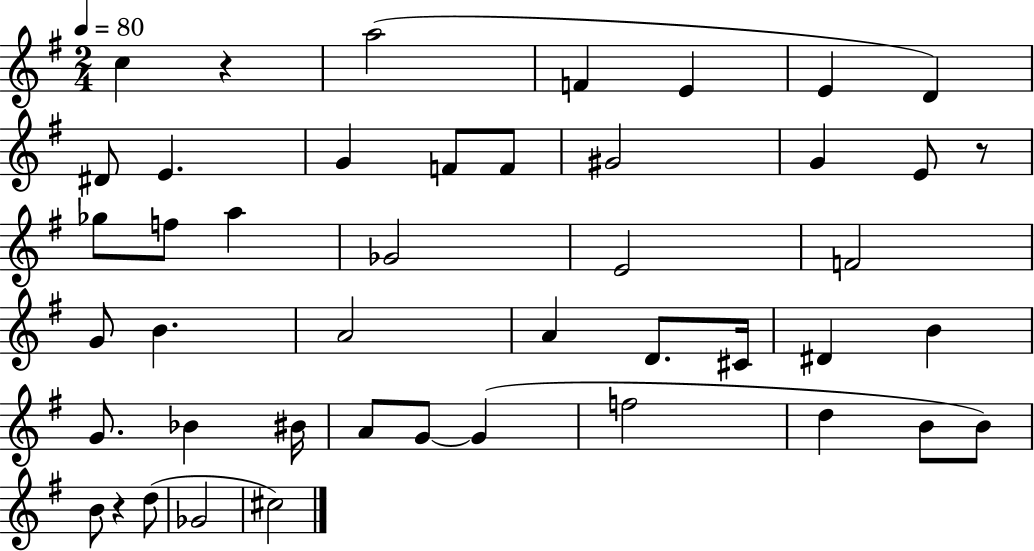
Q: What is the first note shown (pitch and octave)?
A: C5